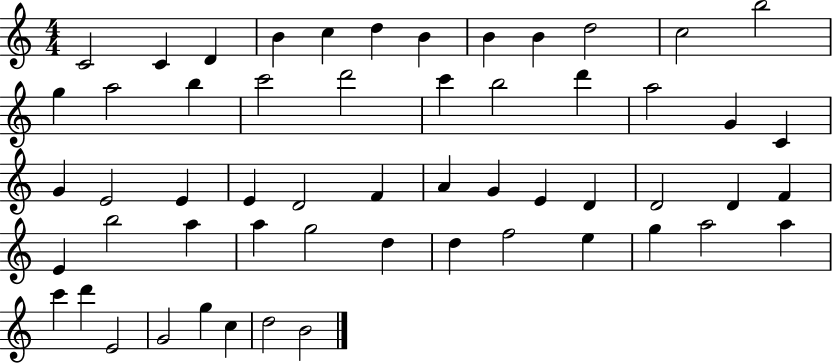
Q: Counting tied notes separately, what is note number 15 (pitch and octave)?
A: B5